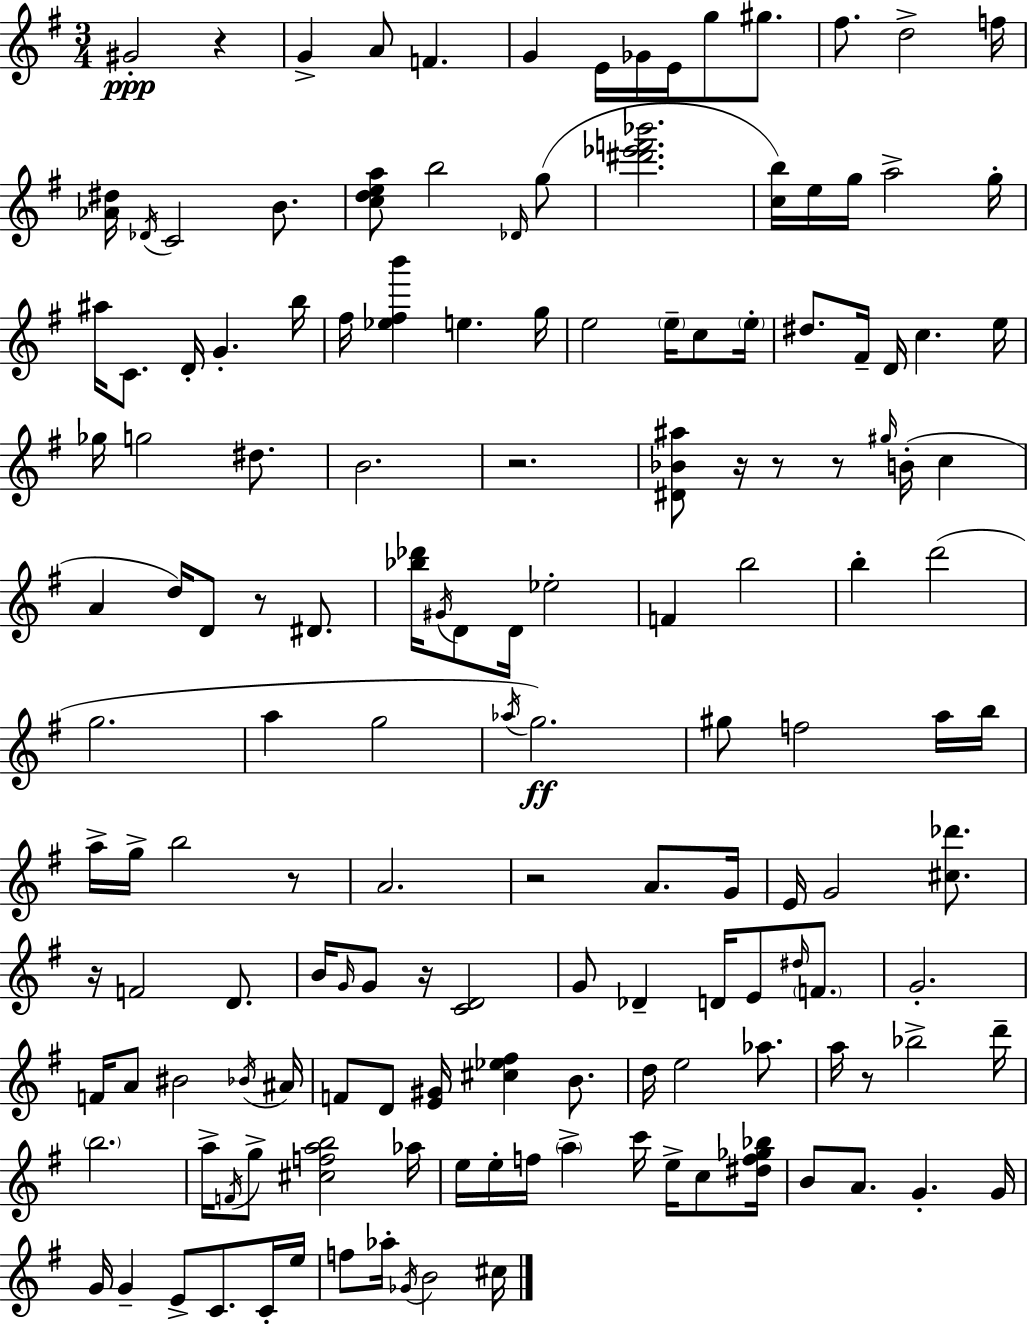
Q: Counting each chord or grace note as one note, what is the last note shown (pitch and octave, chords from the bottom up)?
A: C#5